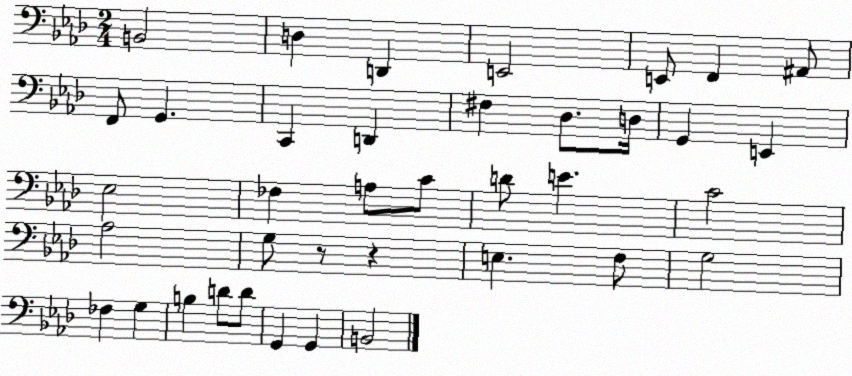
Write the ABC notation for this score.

X:1
T:
M:2/4
L:1/8
K:Ab clef=bass
=B,,4 | =D,2 =D,,2 | =E,,4 | =E,, F,,2 ^A,, |
F,, G,,3 | C,,2 =D,,2 | ^F,2 D,3/2 =D,/2 | G,,2 =E,,2 |
E,4 | _F,2 =A, C | =D =E3 | C4 |
A,4 | G, z z2 | =E,3 F, | G,4 |
_F,2 G,2 | =B,2 =D =D | G,,2 G,,2 | =B,,4 |]